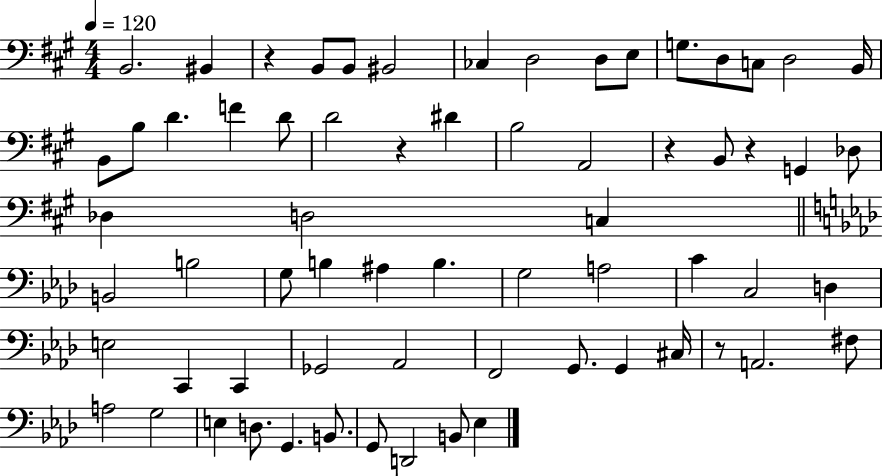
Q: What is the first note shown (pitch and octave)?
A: B2